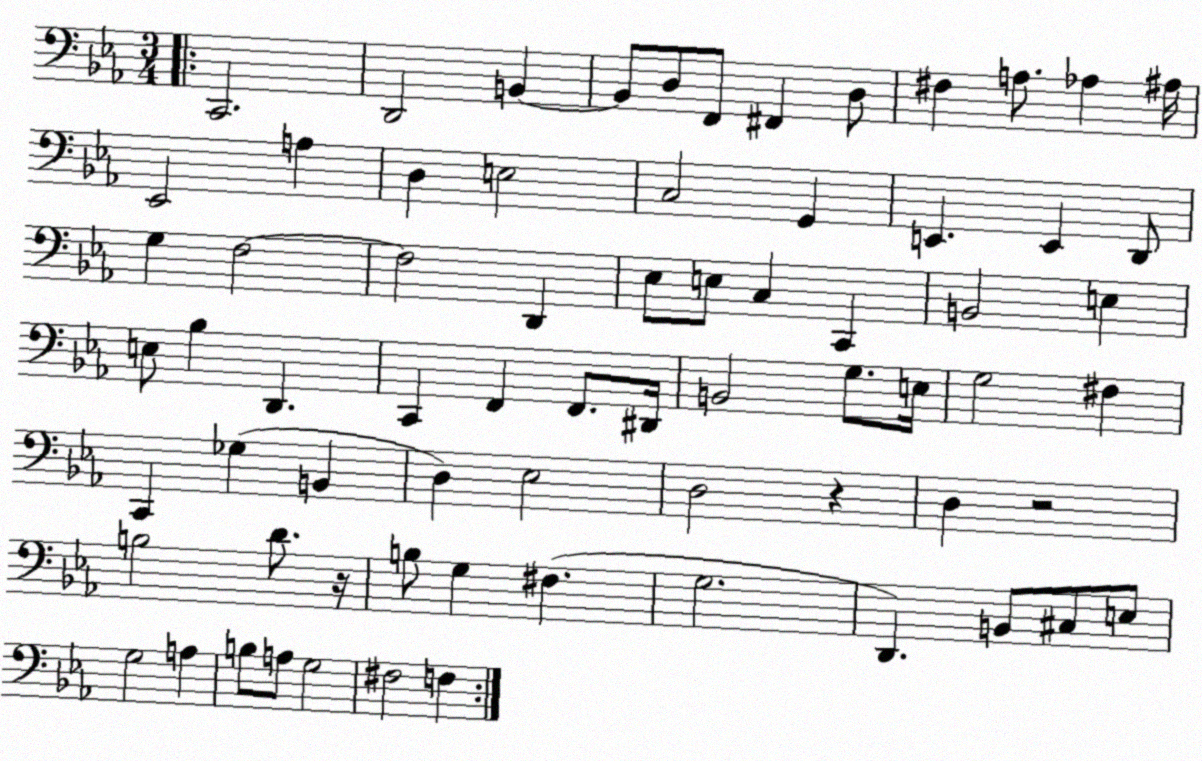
X:1
T:
M:3/4
L:1/8
K:Eb clef=bass
|: C,,6 | D,,4 =B,,2- | =B,, D, F,, ^F,,2 D, | ^F,2 =A,3/2 _A,2 ^A,/2 |
E,,4 =A,2 | D,2 =E,4 | C,4 G,,2 | =E,,3 =E,,2 D,, |
G,2 F,4- | F,4 D,,2 | E, =E, C,2 C,,2 | =B,,4 =E,2 |
=E, B,2 D,,3 | C,,2 F,,2 F,,3/2 ^D,,/2 | =B,,4 G,3/2 =E,/2 | G,4 ^F,2 |
C,,2 (_G,2 =B,,2 | D,2) E,4 | D,4 z2 | D,2 z4 |
=B,4 D3/2 z/2 | =B, G,2 (^F,3 | G,6 | D,,3) =B,, ^C, =E, |
G,4 =A,2 | =B, =A, G,4 | ^F,4 =F,2 :|